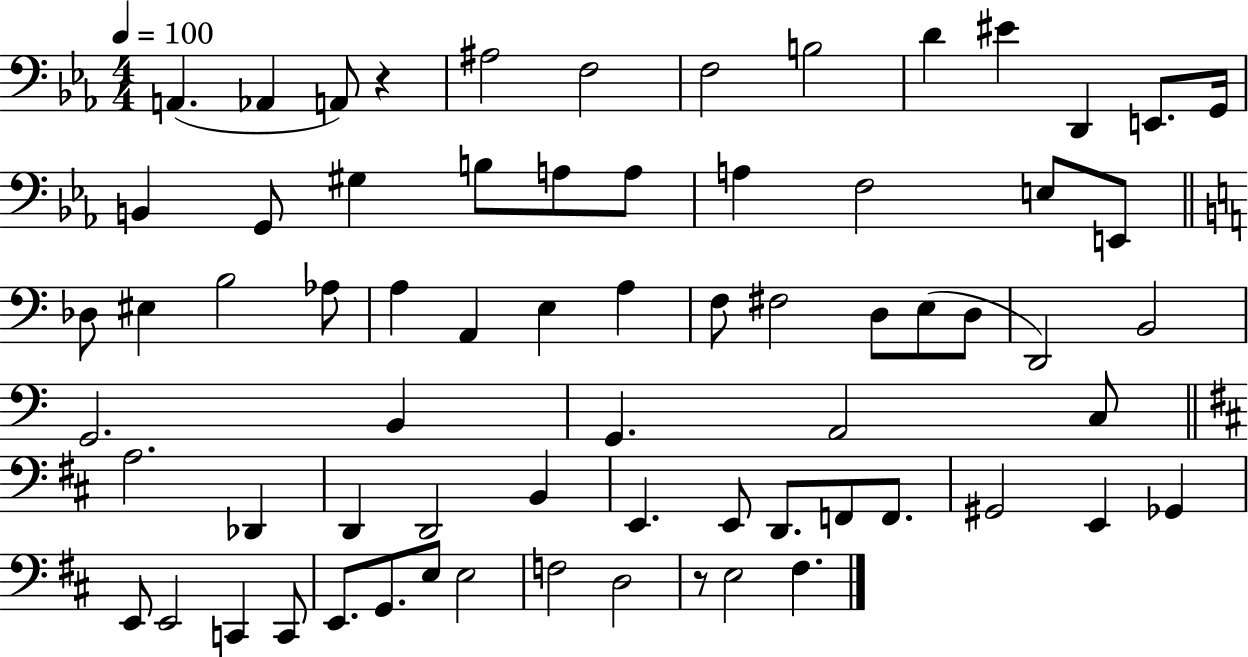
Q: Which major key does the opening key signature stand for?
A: Eb major